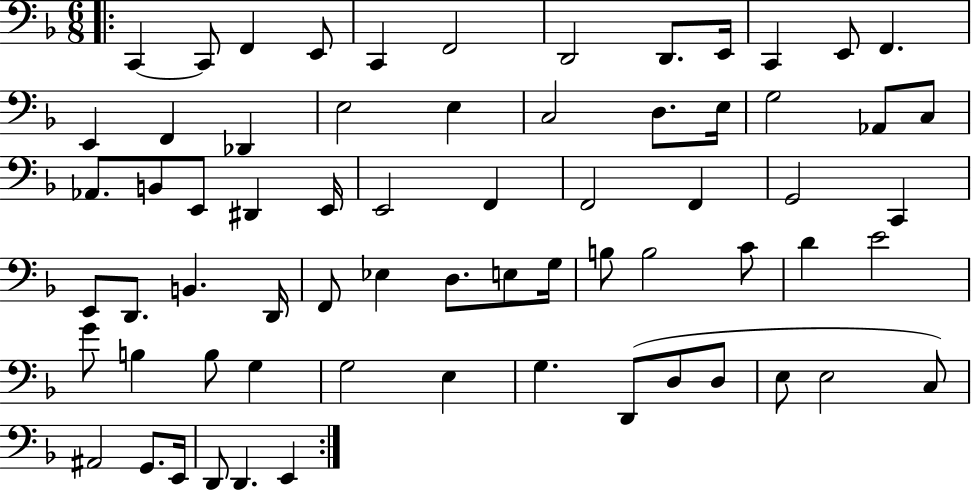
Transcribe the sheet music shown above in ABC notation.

X:1
T:
M:6/8
L:1/8
K:F clef=bass
|: C,,2- C,, F,,2 E,, | C,,2 F,,4 | D,,4 D,,3/2 E,,/2 | C,,2 E,, F,,3 |
E,,2 F,,2 _D,,2 | E,4 E,2 | C,4 D,3/2 E,/2 | G,4 _A,, C, |
_A,,3/2 =B,, E,, ^D,,2 E,,/2 | E,,4 F,,2 | F,,4 F,,2 | G,,4 C,,2 |
E,, D,,3/2 =B,,3 D,,/2 | F,, _E,2 D,3/2 =E, G,/2 | =B, =B,4 C | D2 E4 |
G =B,2 =B, G,2 | G,4 E,2 | G,3 (D,, D, D, | E, E,4 C,) |
^A,,4 G,,3/2 E,,/2 | D,, D,,3 E,,2 :|